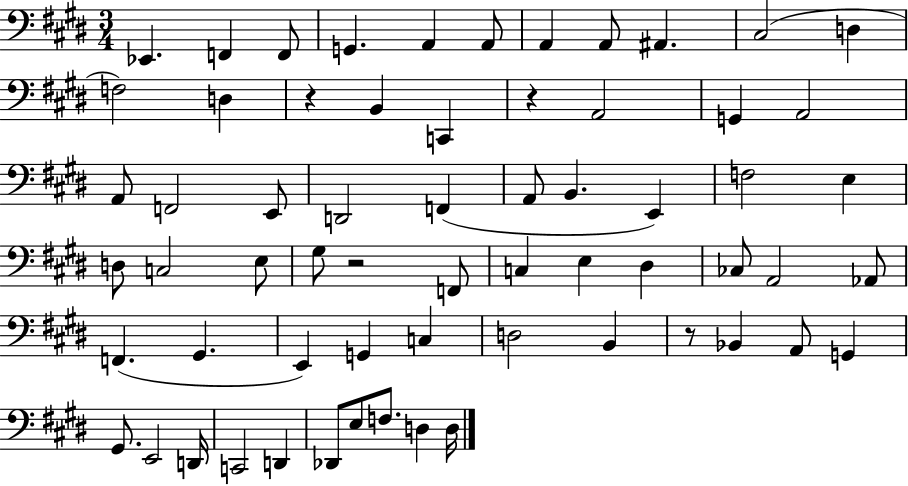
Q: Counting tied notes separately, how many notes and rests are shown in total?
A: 63